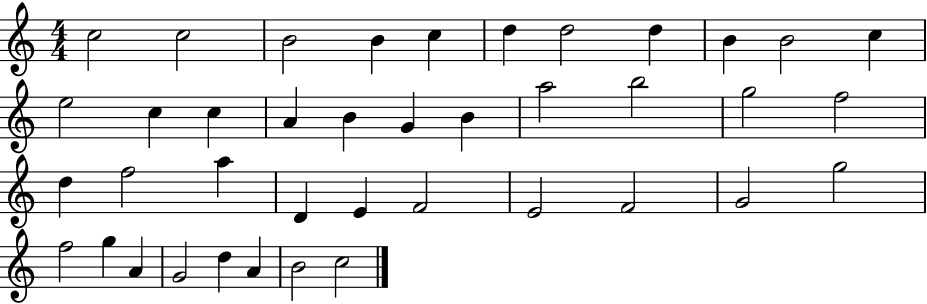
C5/h C5/h B4/h B4/q C5/q D5/q D5/h D5/q B4/q B4/h C5/q E5/h C5/q C5/q A4/q B4/q G4/q B4/q A5/h B5/h G5/h F5/h D5/q F5/h A5/q D4/q E4/q F4/h E4/h F4/h G4/h G5/h F5/h G5/q A4/q G4/h D5/q A4/q B4/h C5/h